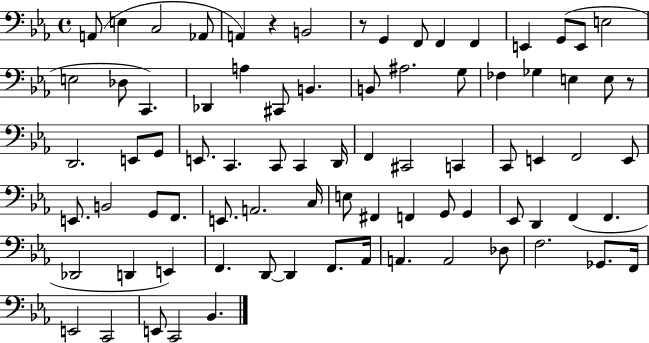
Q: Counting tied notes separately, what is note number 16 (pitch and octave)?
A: Db3